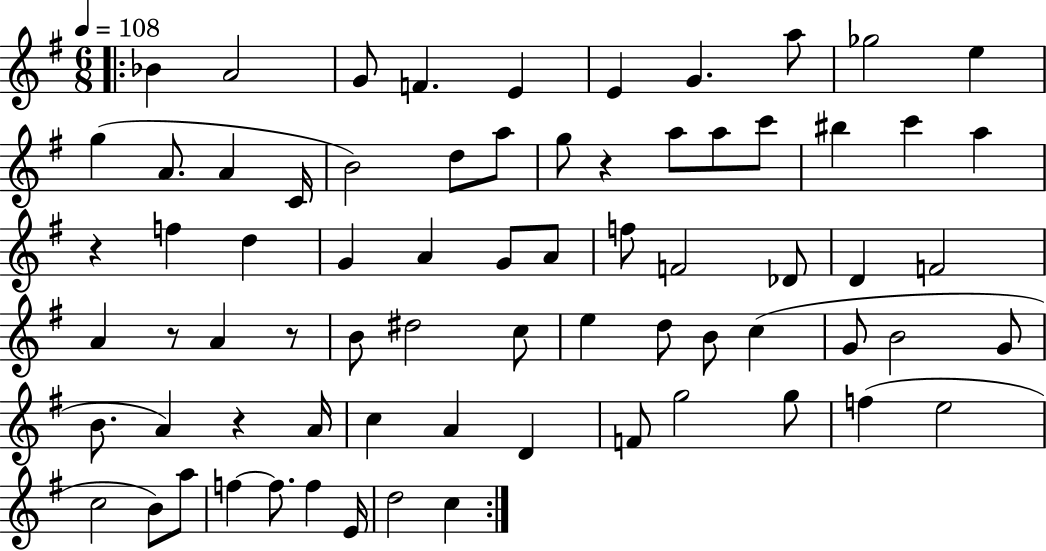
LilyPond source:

{
  \clef treble
  \numericTimeSignature
  \time 6/8
  \key g \major
  \tempo 4 = 108
  \repeat volta 2 { \bar ".|:" bes'4 a'2 | g'8 f'4. e'4 | e'4 g'4. a''8 | ges''2 e''4 | \break g''4( a'8. a'4 c'16 | b'2) d''8 a''8 | g''8 r4 a''8 a''8 c'''8 | bis''4 c'''4 a''4 | \break r4 f''4 d''4 | g'4 a'4 g'8 a'8 | f''8 f'2 des'8 | d'4 f'2 | \break a'4 r8 a'4 r8 | b'8 dis''2 c''8 | e''4 d''8 b'8 c''4( | g'8 b'2 g'8 | \break b'8. a'4) r4 a'16 | c''4 a'4 d'4 | f'8 g''2 g''8 | f''4( e''2 | \break c''2 b'8) a''8 | f''4~ f''8. f''4 e'16 | d''2 c''4 | }
}